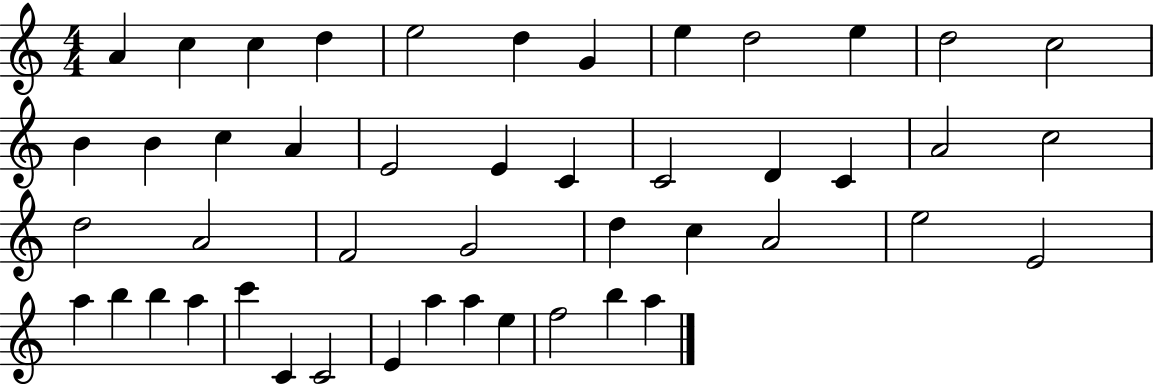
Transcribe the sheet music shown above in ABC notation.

X:1
T:
M:4/4
L:1/8
K:C
A2 c2 c2 d2 | e4 d2 G2 | e2 d4 e2 | d4 c4 |
B2 B2 c2 A2 | E4 E2 C2 | C4 D2 C2 | A4 c4 |
d4 A4 | F4 G4 | d2 c2 A4 | e4 E4 |
a2 b2 b2 a2 | c'2 C2 C4 | E2 a2 a2 e2 | f4 b2 a2 |]